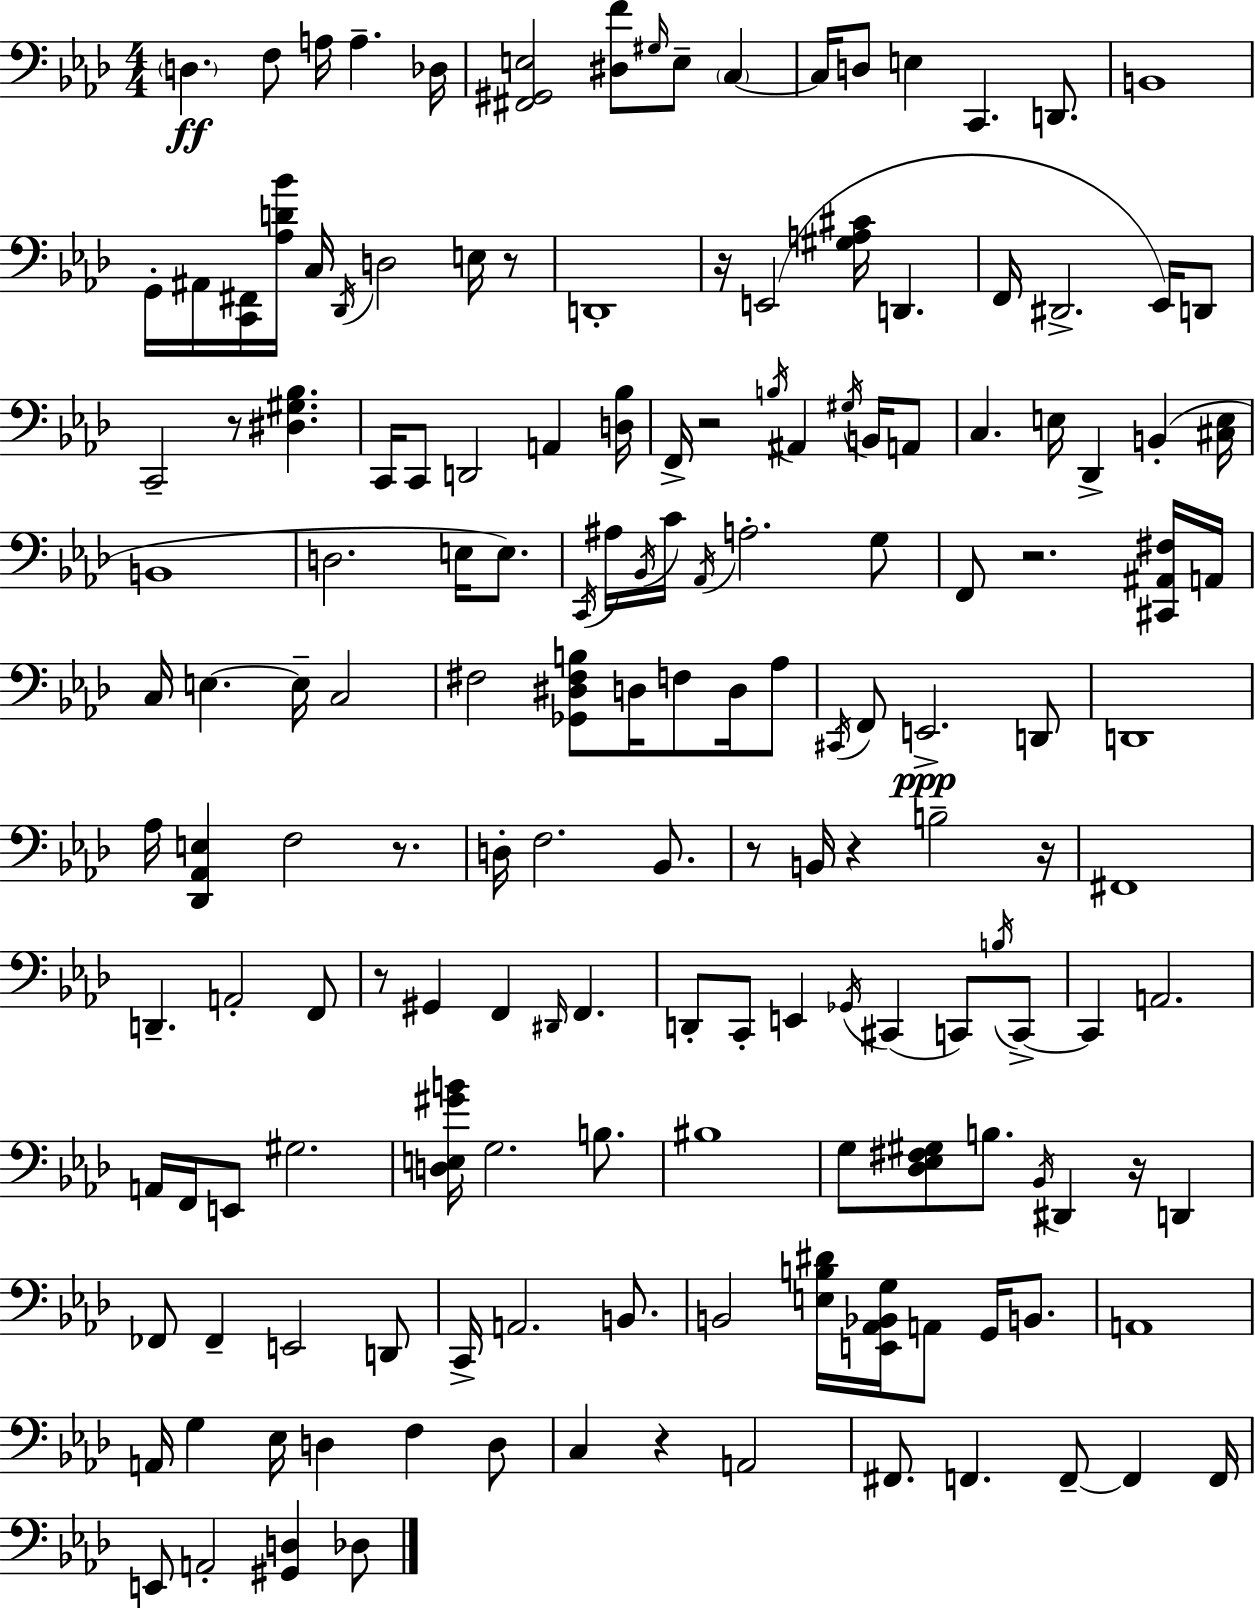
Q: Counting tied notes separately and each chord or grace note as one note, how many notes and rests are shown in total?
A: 162